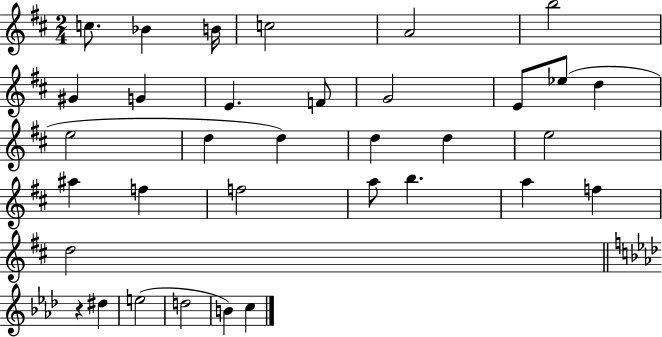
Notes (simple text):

C5/e. Bb4/q B4/s C5/h A4/h B5/h G#4/q G4/q E4/q. F4/e G4/h E4/e Eb5/e D5/q E5/h D5/q D5/q D5/q D5/q E5/h A#5/q F5/q F5/h A5/e B5/q. A5/q F5/q D5/h R/q D#5/q E5/h D5/h B4/q C5/q